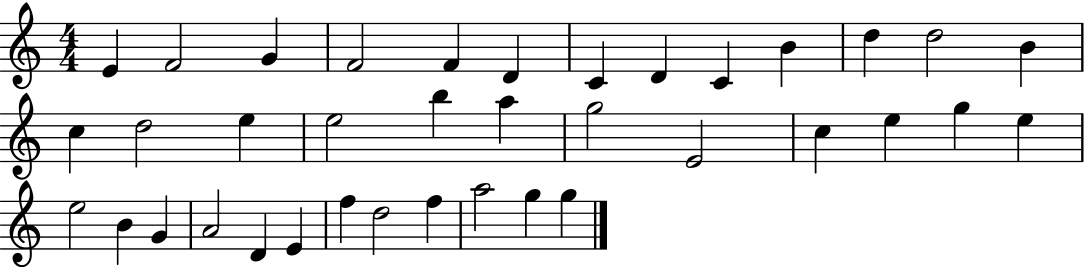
X:1
T:
M:4/4
L:1/8
K:C
E2 F4 G2 | F4 F2 D2 | C2 D2 C2 B2 | d2 d4 B2 |
c2 d4 e2 | e4 b2 a2 | g4 E4 | c2 e2 g2 e2 |
e4 B2 G2 | A4 D2 E2 | f2 d4 f2 | a4 g2 g2 |]